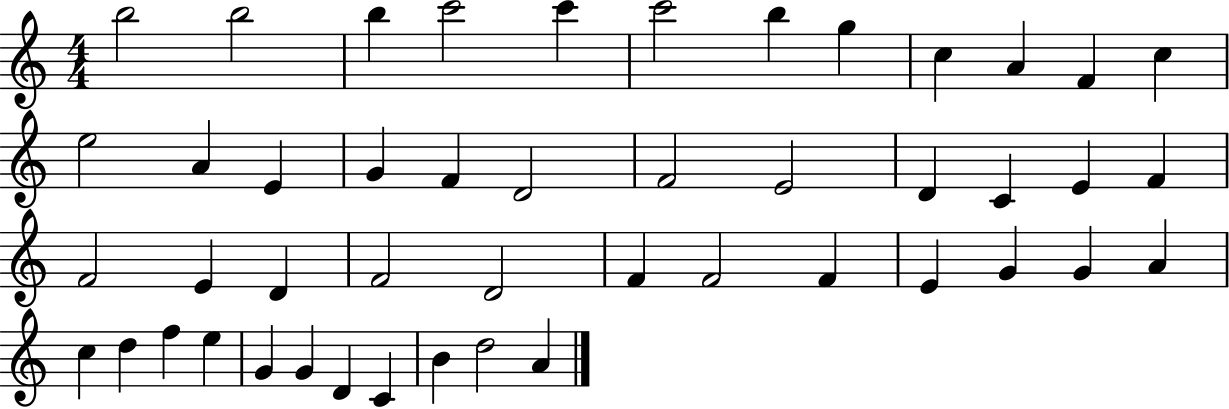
B5/h B5/h B5/q C6/h C6/q C6/h B5/q G5/q C5/q A4/q F4/q C5/q E5/h A4/q E4/q G4/q F4/q D4/h F4/h E4/h D4/q C4/q E4/q F4/q F4/h E4/q D4/q F4/h D4/h F4/q F4/h F4/q E4/q G4/q G4/q A4/q C5/q D5/q F5/q E5/q G4/q G4/q D4/q C4/q B4/q D5/h A4/q